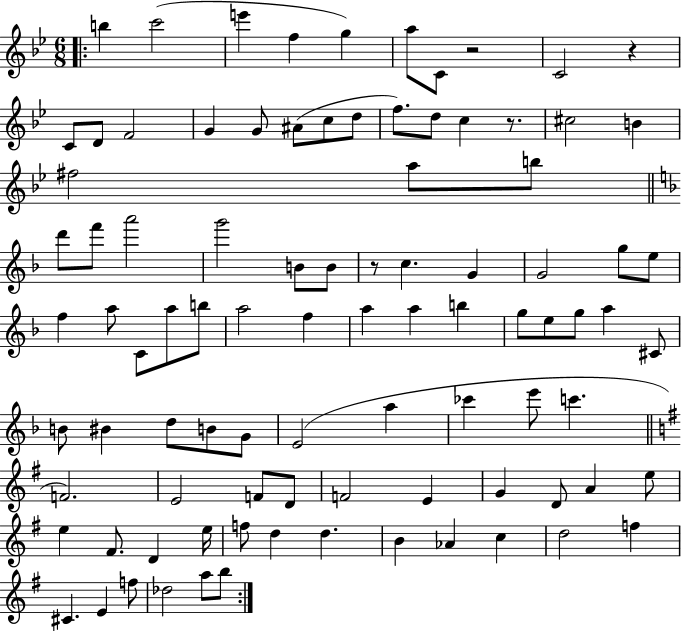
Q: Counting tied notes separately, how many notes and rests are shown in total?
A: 92